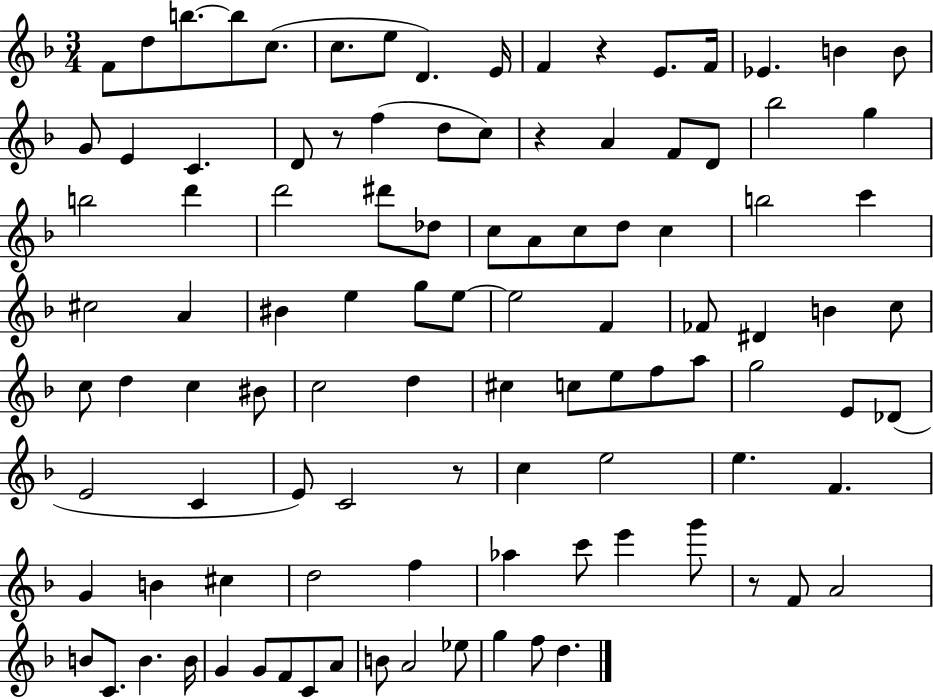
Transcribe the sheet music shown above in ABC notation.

X:1
T:
M:3/4
L:1/8
K:F
F d =b3/2- =b (c3/2 | c3/2 e D3) E/2 | F2 z2 E3/2 F/2 | _E3 =B2 =B |
G E2 C3 | D z (f2 d c) | z2 A2 F D | b4 g2 |
=b4 d'2 | d'4 ^d' _d | c A c d c2 | =b4 c'2 |
^c4 A2 | ^B2 e2 g e- | e4 F2 | _F ^D2 =B2 c |
c d2 c2 ^B | c4 d2 | ^c2 =c e f a | g4 E (_D |
E4 C2 | E) C4 z | c2 e4 | e3 F3 |
G2 =B2 ^c2 | d4 f2 | _a2 c' e'2 g' | z F A4 |
=B C3/2 =B3 =B/2 | G2 G F C A | =B A4 _e | g2 f d3 |]